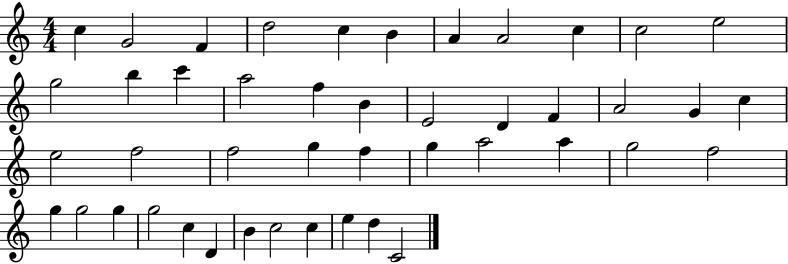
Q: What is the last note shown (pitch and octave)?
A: C4